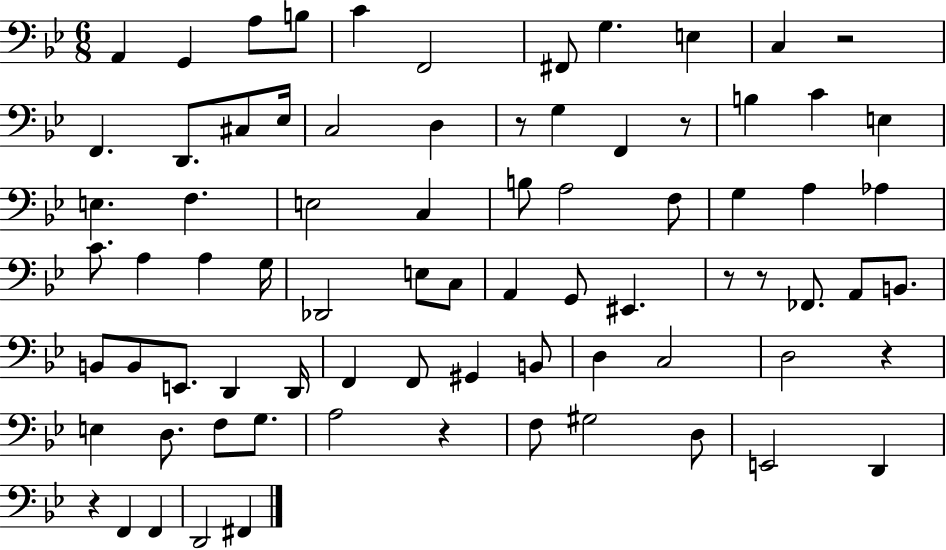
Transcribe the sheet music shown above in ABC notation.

X:1
T:
M:6/8
L:1/8
K:Bb clef=bass
A,,2 G,,2 A, =B, | C2 F,,4 | ^F,, G,3 =E,2 | C,2 z4 |
F,,3 D,,3/2 ^C, E,/2 | C,4 D,2 | z G,2 F,,2 z | =B,2 C2 =E,2 |
=E,3 F,3 | =E,4 C,2 | =B, A,4 F, | G,2 A,2 _A,2 |
C3/2 A,2 A,2 G,/2 | _D,,4 =E, C, | A,,2 G,, ^E,,3 | z z _F,,3/2 A,, =B,,3/2 |
=B,, =B,, =E,,3/2 D,,2 D,,/2 | F,,2 F,, ^G,,2 =B,, | D,2 C,4 | D,4 z2 |
=E,2 D,3/2 F, G,3/2 | A,4 z2 | F, ^G,4 D, | =E,,4 D,,2 |
z2 F,,2 F,,2 | D,,4 ^F,,2 |]